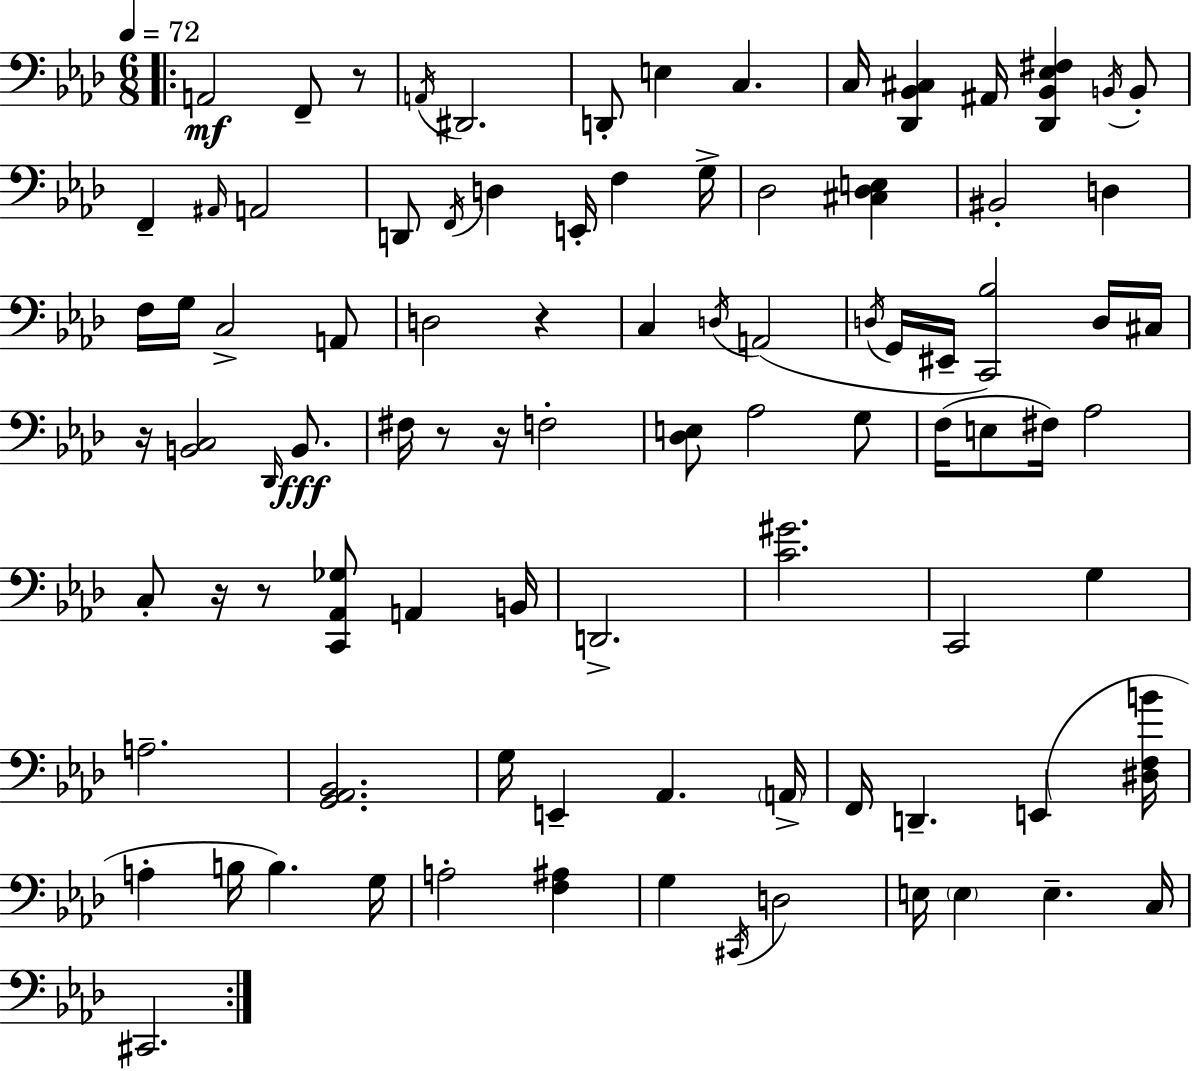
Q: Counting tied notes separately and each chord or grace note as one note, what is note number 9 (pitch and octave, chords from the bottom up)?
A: [Db2,Bb2,C#3]